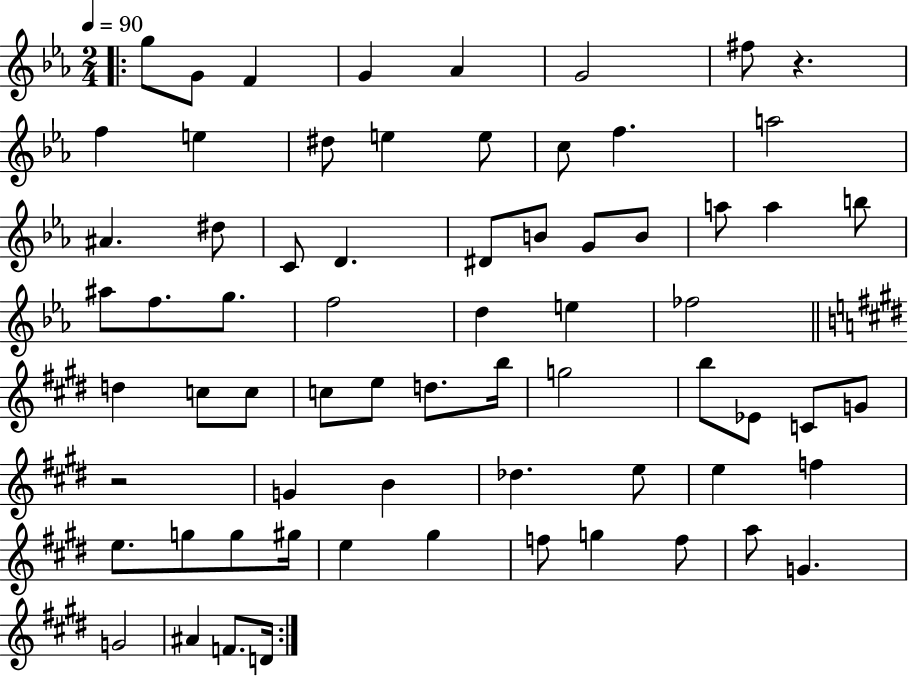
G5/e G4/e F4/q G4/q Ab4/q G4/h F#5/e R/q. F5/q E5/q D#5/e E5/q E5/e C5/e F5/q. A5/h A#4/q. D#5/e C4/e D4/q. D#4/e B4/e G4/e B4/e A5/e A5/q B5/e A#5/e F5/e. G5/e. F5/h D5/q E5/q Fb5/h D5/q C5/e C5/e C5/e E5/e D5/e. B5/s G5/h B5/e Eb4/e C4/e G4/e R/h G4/q B4/q Db5/q. E5/e E5/q F5/q E5/e. G5/e G5/e G#5/s E5/q G#5/q F5/e G5/q F5/e A5/e G4/q. G4/h A#4/q F4/e. D4/s